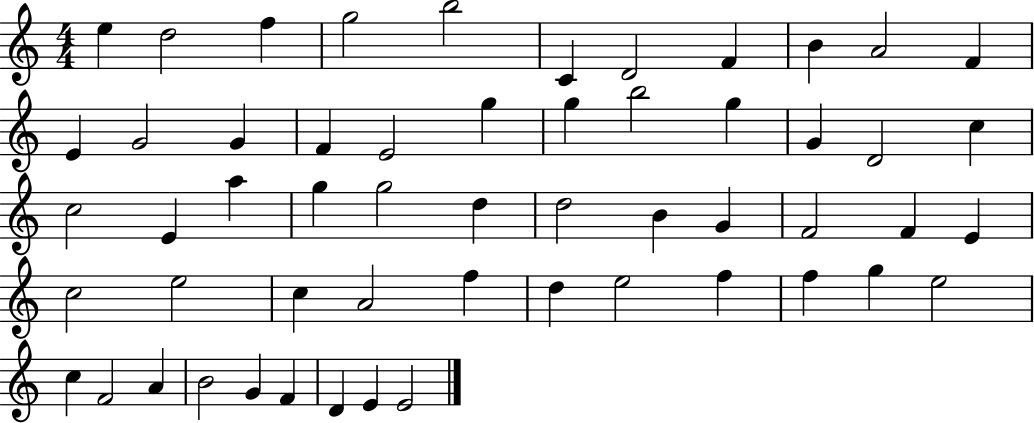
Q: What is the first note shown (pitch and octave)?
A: E5